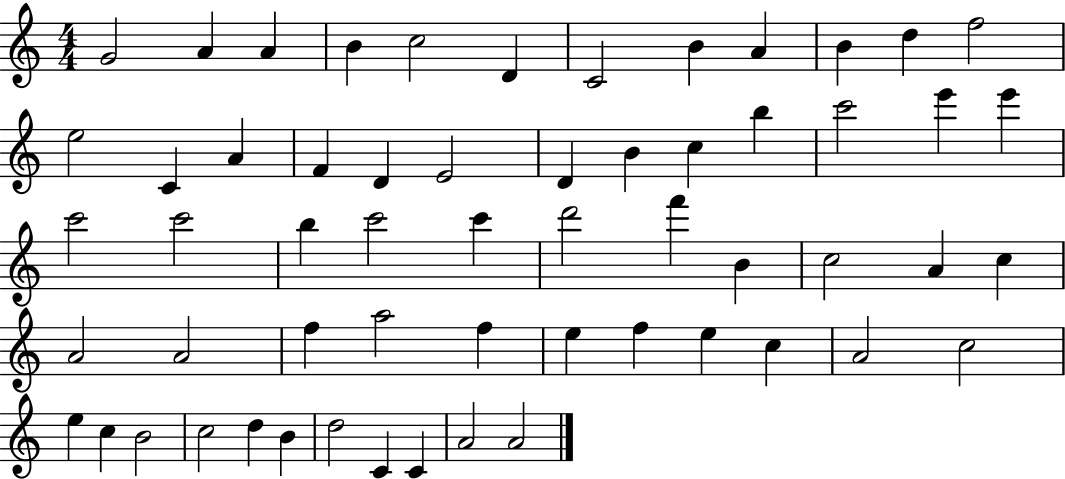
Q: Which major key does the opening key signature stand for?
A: C major